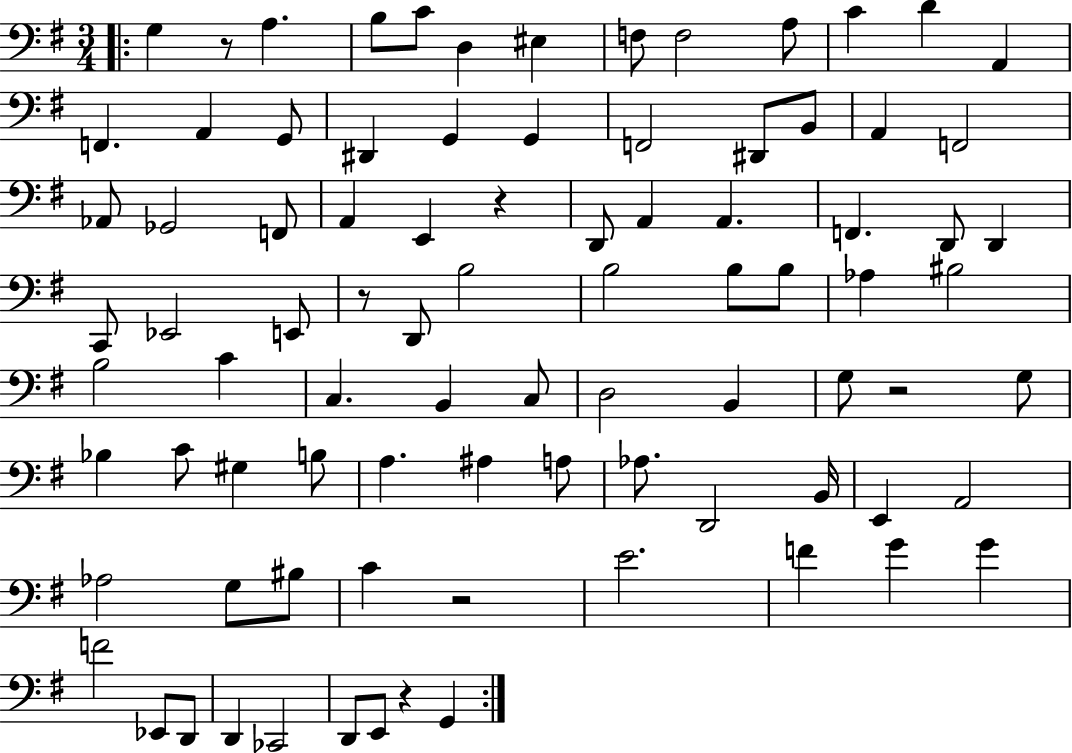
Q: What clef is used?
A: bass